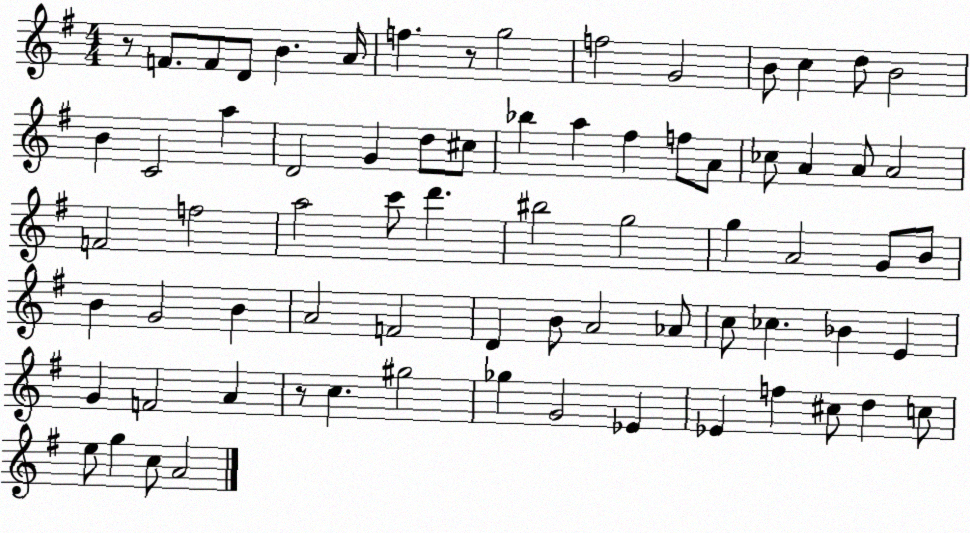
X:1
T:
M:4/4
L:1/8
K:G
z =F3/2 =F D B3 A/2 | =f3 z g4 | =f4 G4 | B c2 d B4 |
B2 C4 a2 | D4 G2 d ^c | _b2 a2 f2 =f A | _c A2 A A4 |
=F4 =f4 | a4 c' d'3 | ^b4 g4 | g2 A4 G B |
B2 G4 B2 | A4 =F4 | D2 B A4 _A | c _c3 _B2 E2 |
G2 =F4 A2 | z c3 ^g4 | _g2 =G4 _E2 | _E2 =f2 ^c d2 =c |
e g2 c A4 |]